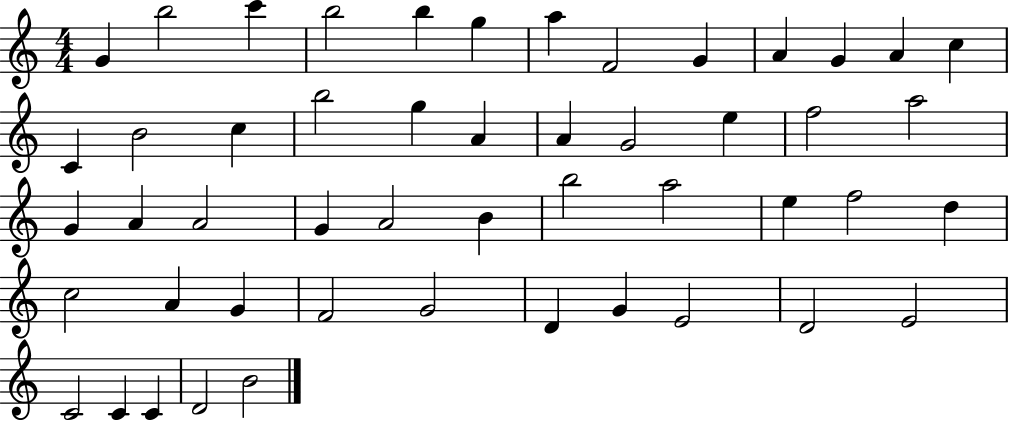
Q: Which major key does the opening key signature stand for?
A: C major